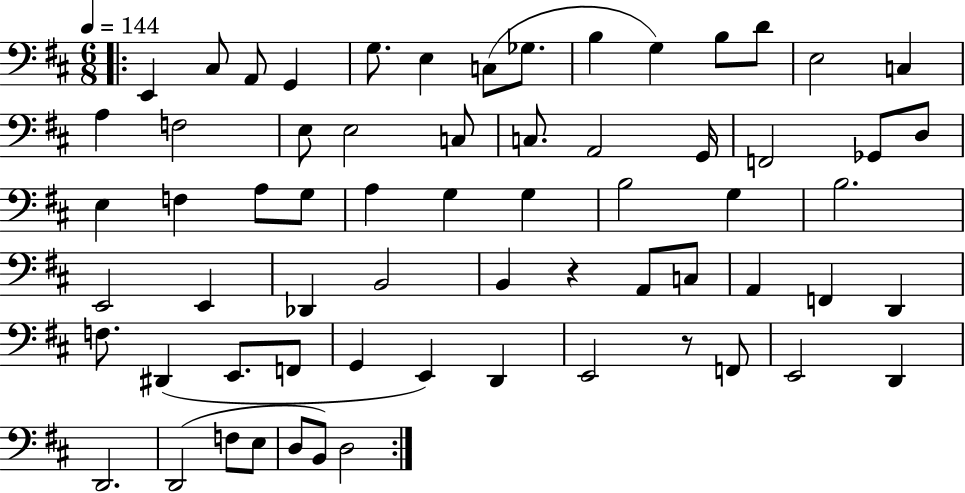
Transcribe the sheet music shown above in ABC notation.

X:1
T:
M:6/8
L:1/8
Q:1/4=144
K:D clef=bass
|: E,,2 C, A,, G,,2 | G,3/2 E,2 (=C, _G,3/2 | B,2 G,2) B, D | E,4 =C,2 |
A,2 =F,4 | E, E,4 =C, | =C,3/2 A,,4 G,,/2 | =F,,4 _G,, D, |
E,2 =F,2 A, G, | A,2 G,2 G,2 | B,4 G,2 | B,6 |
E,,4 E,,2 | _D,,2 B,,4 | B,,2 z2 A,, =C, | A,,2 =F,,2 D,,2 |
=F,3/2 (^D,,2 E,,3/2 =F,, | G,,2 E,,2) D,,2 | E,,4 z =F,, | E,,4 D,,2 |
D,,6 | (D,,4 =F, E, | D, B,,) D,4 :|